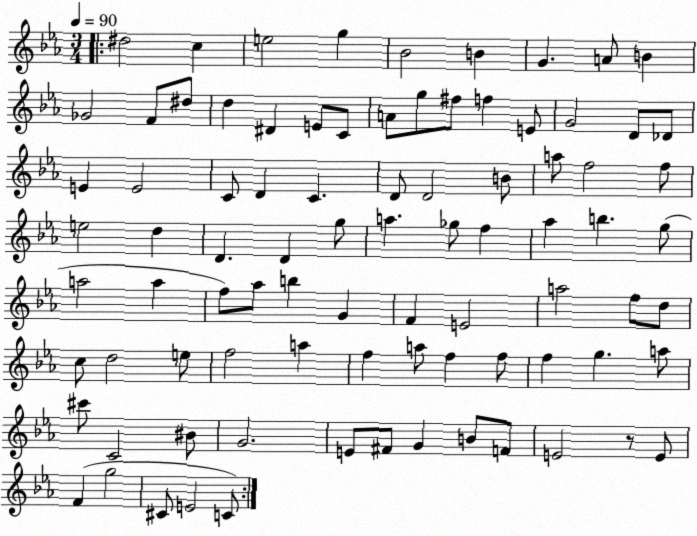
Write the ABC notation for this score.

X:1
T:
M:3/4
L:1/8
Q:1/4=90
K:Eb
|: ^d4 c2 | =e4 g2 | B4 =B2 | G3 =A =B2 |
_G4 F ^d | d2 ^D2 =E C | =A g ^f =f2 =E | G4 D _D |
=E2 =E4 | C D2 C3 | D D4 =B | =a f4 f |
=e4 d2 | D3 D2 g | =a3 _g f2 | a2 =b3 (g |
=a4 =a2 | f) a =b2 G2 | F2 =E4 | =a4 f d |
c d4 =e | f4 =a2 | f2 =a f2 f | f2 g3 =a |
^c' =C4 ^B | G6 | =E ^F G2 =B =F | =E4 z =E |
(F2 g4 | ^C =E4 =C) :|